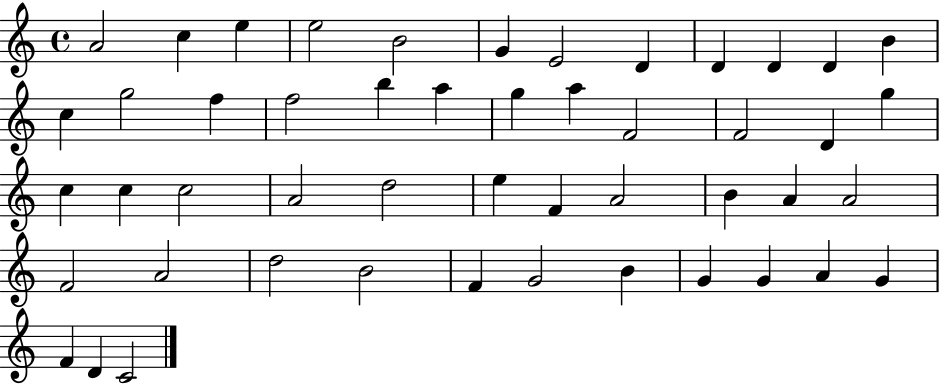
A4/h C5/q E5/q E5/h B4/h G4/q E4/h D4/q D4/q D4/q D4/q B4/q C5/q G5/h F5/q F5/h B5/q A5/q G5/q A5/q F4/h F4/h D4/q G5/q C5/q C5/q C5/h A4/h D5/h E5/q F4/q A4/h B4/q A4/q A4/h F4/h A4/h D5/h B4/h F4/q G4/h B4/q G4/q G4/q A4/q G4/q F4/q D4/q C4/h